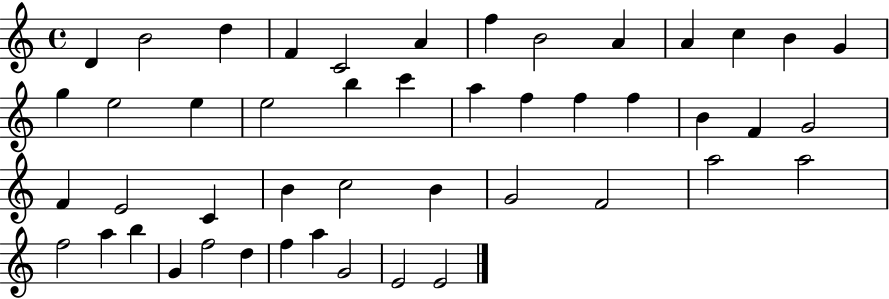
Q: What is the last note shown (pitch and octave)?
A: E4